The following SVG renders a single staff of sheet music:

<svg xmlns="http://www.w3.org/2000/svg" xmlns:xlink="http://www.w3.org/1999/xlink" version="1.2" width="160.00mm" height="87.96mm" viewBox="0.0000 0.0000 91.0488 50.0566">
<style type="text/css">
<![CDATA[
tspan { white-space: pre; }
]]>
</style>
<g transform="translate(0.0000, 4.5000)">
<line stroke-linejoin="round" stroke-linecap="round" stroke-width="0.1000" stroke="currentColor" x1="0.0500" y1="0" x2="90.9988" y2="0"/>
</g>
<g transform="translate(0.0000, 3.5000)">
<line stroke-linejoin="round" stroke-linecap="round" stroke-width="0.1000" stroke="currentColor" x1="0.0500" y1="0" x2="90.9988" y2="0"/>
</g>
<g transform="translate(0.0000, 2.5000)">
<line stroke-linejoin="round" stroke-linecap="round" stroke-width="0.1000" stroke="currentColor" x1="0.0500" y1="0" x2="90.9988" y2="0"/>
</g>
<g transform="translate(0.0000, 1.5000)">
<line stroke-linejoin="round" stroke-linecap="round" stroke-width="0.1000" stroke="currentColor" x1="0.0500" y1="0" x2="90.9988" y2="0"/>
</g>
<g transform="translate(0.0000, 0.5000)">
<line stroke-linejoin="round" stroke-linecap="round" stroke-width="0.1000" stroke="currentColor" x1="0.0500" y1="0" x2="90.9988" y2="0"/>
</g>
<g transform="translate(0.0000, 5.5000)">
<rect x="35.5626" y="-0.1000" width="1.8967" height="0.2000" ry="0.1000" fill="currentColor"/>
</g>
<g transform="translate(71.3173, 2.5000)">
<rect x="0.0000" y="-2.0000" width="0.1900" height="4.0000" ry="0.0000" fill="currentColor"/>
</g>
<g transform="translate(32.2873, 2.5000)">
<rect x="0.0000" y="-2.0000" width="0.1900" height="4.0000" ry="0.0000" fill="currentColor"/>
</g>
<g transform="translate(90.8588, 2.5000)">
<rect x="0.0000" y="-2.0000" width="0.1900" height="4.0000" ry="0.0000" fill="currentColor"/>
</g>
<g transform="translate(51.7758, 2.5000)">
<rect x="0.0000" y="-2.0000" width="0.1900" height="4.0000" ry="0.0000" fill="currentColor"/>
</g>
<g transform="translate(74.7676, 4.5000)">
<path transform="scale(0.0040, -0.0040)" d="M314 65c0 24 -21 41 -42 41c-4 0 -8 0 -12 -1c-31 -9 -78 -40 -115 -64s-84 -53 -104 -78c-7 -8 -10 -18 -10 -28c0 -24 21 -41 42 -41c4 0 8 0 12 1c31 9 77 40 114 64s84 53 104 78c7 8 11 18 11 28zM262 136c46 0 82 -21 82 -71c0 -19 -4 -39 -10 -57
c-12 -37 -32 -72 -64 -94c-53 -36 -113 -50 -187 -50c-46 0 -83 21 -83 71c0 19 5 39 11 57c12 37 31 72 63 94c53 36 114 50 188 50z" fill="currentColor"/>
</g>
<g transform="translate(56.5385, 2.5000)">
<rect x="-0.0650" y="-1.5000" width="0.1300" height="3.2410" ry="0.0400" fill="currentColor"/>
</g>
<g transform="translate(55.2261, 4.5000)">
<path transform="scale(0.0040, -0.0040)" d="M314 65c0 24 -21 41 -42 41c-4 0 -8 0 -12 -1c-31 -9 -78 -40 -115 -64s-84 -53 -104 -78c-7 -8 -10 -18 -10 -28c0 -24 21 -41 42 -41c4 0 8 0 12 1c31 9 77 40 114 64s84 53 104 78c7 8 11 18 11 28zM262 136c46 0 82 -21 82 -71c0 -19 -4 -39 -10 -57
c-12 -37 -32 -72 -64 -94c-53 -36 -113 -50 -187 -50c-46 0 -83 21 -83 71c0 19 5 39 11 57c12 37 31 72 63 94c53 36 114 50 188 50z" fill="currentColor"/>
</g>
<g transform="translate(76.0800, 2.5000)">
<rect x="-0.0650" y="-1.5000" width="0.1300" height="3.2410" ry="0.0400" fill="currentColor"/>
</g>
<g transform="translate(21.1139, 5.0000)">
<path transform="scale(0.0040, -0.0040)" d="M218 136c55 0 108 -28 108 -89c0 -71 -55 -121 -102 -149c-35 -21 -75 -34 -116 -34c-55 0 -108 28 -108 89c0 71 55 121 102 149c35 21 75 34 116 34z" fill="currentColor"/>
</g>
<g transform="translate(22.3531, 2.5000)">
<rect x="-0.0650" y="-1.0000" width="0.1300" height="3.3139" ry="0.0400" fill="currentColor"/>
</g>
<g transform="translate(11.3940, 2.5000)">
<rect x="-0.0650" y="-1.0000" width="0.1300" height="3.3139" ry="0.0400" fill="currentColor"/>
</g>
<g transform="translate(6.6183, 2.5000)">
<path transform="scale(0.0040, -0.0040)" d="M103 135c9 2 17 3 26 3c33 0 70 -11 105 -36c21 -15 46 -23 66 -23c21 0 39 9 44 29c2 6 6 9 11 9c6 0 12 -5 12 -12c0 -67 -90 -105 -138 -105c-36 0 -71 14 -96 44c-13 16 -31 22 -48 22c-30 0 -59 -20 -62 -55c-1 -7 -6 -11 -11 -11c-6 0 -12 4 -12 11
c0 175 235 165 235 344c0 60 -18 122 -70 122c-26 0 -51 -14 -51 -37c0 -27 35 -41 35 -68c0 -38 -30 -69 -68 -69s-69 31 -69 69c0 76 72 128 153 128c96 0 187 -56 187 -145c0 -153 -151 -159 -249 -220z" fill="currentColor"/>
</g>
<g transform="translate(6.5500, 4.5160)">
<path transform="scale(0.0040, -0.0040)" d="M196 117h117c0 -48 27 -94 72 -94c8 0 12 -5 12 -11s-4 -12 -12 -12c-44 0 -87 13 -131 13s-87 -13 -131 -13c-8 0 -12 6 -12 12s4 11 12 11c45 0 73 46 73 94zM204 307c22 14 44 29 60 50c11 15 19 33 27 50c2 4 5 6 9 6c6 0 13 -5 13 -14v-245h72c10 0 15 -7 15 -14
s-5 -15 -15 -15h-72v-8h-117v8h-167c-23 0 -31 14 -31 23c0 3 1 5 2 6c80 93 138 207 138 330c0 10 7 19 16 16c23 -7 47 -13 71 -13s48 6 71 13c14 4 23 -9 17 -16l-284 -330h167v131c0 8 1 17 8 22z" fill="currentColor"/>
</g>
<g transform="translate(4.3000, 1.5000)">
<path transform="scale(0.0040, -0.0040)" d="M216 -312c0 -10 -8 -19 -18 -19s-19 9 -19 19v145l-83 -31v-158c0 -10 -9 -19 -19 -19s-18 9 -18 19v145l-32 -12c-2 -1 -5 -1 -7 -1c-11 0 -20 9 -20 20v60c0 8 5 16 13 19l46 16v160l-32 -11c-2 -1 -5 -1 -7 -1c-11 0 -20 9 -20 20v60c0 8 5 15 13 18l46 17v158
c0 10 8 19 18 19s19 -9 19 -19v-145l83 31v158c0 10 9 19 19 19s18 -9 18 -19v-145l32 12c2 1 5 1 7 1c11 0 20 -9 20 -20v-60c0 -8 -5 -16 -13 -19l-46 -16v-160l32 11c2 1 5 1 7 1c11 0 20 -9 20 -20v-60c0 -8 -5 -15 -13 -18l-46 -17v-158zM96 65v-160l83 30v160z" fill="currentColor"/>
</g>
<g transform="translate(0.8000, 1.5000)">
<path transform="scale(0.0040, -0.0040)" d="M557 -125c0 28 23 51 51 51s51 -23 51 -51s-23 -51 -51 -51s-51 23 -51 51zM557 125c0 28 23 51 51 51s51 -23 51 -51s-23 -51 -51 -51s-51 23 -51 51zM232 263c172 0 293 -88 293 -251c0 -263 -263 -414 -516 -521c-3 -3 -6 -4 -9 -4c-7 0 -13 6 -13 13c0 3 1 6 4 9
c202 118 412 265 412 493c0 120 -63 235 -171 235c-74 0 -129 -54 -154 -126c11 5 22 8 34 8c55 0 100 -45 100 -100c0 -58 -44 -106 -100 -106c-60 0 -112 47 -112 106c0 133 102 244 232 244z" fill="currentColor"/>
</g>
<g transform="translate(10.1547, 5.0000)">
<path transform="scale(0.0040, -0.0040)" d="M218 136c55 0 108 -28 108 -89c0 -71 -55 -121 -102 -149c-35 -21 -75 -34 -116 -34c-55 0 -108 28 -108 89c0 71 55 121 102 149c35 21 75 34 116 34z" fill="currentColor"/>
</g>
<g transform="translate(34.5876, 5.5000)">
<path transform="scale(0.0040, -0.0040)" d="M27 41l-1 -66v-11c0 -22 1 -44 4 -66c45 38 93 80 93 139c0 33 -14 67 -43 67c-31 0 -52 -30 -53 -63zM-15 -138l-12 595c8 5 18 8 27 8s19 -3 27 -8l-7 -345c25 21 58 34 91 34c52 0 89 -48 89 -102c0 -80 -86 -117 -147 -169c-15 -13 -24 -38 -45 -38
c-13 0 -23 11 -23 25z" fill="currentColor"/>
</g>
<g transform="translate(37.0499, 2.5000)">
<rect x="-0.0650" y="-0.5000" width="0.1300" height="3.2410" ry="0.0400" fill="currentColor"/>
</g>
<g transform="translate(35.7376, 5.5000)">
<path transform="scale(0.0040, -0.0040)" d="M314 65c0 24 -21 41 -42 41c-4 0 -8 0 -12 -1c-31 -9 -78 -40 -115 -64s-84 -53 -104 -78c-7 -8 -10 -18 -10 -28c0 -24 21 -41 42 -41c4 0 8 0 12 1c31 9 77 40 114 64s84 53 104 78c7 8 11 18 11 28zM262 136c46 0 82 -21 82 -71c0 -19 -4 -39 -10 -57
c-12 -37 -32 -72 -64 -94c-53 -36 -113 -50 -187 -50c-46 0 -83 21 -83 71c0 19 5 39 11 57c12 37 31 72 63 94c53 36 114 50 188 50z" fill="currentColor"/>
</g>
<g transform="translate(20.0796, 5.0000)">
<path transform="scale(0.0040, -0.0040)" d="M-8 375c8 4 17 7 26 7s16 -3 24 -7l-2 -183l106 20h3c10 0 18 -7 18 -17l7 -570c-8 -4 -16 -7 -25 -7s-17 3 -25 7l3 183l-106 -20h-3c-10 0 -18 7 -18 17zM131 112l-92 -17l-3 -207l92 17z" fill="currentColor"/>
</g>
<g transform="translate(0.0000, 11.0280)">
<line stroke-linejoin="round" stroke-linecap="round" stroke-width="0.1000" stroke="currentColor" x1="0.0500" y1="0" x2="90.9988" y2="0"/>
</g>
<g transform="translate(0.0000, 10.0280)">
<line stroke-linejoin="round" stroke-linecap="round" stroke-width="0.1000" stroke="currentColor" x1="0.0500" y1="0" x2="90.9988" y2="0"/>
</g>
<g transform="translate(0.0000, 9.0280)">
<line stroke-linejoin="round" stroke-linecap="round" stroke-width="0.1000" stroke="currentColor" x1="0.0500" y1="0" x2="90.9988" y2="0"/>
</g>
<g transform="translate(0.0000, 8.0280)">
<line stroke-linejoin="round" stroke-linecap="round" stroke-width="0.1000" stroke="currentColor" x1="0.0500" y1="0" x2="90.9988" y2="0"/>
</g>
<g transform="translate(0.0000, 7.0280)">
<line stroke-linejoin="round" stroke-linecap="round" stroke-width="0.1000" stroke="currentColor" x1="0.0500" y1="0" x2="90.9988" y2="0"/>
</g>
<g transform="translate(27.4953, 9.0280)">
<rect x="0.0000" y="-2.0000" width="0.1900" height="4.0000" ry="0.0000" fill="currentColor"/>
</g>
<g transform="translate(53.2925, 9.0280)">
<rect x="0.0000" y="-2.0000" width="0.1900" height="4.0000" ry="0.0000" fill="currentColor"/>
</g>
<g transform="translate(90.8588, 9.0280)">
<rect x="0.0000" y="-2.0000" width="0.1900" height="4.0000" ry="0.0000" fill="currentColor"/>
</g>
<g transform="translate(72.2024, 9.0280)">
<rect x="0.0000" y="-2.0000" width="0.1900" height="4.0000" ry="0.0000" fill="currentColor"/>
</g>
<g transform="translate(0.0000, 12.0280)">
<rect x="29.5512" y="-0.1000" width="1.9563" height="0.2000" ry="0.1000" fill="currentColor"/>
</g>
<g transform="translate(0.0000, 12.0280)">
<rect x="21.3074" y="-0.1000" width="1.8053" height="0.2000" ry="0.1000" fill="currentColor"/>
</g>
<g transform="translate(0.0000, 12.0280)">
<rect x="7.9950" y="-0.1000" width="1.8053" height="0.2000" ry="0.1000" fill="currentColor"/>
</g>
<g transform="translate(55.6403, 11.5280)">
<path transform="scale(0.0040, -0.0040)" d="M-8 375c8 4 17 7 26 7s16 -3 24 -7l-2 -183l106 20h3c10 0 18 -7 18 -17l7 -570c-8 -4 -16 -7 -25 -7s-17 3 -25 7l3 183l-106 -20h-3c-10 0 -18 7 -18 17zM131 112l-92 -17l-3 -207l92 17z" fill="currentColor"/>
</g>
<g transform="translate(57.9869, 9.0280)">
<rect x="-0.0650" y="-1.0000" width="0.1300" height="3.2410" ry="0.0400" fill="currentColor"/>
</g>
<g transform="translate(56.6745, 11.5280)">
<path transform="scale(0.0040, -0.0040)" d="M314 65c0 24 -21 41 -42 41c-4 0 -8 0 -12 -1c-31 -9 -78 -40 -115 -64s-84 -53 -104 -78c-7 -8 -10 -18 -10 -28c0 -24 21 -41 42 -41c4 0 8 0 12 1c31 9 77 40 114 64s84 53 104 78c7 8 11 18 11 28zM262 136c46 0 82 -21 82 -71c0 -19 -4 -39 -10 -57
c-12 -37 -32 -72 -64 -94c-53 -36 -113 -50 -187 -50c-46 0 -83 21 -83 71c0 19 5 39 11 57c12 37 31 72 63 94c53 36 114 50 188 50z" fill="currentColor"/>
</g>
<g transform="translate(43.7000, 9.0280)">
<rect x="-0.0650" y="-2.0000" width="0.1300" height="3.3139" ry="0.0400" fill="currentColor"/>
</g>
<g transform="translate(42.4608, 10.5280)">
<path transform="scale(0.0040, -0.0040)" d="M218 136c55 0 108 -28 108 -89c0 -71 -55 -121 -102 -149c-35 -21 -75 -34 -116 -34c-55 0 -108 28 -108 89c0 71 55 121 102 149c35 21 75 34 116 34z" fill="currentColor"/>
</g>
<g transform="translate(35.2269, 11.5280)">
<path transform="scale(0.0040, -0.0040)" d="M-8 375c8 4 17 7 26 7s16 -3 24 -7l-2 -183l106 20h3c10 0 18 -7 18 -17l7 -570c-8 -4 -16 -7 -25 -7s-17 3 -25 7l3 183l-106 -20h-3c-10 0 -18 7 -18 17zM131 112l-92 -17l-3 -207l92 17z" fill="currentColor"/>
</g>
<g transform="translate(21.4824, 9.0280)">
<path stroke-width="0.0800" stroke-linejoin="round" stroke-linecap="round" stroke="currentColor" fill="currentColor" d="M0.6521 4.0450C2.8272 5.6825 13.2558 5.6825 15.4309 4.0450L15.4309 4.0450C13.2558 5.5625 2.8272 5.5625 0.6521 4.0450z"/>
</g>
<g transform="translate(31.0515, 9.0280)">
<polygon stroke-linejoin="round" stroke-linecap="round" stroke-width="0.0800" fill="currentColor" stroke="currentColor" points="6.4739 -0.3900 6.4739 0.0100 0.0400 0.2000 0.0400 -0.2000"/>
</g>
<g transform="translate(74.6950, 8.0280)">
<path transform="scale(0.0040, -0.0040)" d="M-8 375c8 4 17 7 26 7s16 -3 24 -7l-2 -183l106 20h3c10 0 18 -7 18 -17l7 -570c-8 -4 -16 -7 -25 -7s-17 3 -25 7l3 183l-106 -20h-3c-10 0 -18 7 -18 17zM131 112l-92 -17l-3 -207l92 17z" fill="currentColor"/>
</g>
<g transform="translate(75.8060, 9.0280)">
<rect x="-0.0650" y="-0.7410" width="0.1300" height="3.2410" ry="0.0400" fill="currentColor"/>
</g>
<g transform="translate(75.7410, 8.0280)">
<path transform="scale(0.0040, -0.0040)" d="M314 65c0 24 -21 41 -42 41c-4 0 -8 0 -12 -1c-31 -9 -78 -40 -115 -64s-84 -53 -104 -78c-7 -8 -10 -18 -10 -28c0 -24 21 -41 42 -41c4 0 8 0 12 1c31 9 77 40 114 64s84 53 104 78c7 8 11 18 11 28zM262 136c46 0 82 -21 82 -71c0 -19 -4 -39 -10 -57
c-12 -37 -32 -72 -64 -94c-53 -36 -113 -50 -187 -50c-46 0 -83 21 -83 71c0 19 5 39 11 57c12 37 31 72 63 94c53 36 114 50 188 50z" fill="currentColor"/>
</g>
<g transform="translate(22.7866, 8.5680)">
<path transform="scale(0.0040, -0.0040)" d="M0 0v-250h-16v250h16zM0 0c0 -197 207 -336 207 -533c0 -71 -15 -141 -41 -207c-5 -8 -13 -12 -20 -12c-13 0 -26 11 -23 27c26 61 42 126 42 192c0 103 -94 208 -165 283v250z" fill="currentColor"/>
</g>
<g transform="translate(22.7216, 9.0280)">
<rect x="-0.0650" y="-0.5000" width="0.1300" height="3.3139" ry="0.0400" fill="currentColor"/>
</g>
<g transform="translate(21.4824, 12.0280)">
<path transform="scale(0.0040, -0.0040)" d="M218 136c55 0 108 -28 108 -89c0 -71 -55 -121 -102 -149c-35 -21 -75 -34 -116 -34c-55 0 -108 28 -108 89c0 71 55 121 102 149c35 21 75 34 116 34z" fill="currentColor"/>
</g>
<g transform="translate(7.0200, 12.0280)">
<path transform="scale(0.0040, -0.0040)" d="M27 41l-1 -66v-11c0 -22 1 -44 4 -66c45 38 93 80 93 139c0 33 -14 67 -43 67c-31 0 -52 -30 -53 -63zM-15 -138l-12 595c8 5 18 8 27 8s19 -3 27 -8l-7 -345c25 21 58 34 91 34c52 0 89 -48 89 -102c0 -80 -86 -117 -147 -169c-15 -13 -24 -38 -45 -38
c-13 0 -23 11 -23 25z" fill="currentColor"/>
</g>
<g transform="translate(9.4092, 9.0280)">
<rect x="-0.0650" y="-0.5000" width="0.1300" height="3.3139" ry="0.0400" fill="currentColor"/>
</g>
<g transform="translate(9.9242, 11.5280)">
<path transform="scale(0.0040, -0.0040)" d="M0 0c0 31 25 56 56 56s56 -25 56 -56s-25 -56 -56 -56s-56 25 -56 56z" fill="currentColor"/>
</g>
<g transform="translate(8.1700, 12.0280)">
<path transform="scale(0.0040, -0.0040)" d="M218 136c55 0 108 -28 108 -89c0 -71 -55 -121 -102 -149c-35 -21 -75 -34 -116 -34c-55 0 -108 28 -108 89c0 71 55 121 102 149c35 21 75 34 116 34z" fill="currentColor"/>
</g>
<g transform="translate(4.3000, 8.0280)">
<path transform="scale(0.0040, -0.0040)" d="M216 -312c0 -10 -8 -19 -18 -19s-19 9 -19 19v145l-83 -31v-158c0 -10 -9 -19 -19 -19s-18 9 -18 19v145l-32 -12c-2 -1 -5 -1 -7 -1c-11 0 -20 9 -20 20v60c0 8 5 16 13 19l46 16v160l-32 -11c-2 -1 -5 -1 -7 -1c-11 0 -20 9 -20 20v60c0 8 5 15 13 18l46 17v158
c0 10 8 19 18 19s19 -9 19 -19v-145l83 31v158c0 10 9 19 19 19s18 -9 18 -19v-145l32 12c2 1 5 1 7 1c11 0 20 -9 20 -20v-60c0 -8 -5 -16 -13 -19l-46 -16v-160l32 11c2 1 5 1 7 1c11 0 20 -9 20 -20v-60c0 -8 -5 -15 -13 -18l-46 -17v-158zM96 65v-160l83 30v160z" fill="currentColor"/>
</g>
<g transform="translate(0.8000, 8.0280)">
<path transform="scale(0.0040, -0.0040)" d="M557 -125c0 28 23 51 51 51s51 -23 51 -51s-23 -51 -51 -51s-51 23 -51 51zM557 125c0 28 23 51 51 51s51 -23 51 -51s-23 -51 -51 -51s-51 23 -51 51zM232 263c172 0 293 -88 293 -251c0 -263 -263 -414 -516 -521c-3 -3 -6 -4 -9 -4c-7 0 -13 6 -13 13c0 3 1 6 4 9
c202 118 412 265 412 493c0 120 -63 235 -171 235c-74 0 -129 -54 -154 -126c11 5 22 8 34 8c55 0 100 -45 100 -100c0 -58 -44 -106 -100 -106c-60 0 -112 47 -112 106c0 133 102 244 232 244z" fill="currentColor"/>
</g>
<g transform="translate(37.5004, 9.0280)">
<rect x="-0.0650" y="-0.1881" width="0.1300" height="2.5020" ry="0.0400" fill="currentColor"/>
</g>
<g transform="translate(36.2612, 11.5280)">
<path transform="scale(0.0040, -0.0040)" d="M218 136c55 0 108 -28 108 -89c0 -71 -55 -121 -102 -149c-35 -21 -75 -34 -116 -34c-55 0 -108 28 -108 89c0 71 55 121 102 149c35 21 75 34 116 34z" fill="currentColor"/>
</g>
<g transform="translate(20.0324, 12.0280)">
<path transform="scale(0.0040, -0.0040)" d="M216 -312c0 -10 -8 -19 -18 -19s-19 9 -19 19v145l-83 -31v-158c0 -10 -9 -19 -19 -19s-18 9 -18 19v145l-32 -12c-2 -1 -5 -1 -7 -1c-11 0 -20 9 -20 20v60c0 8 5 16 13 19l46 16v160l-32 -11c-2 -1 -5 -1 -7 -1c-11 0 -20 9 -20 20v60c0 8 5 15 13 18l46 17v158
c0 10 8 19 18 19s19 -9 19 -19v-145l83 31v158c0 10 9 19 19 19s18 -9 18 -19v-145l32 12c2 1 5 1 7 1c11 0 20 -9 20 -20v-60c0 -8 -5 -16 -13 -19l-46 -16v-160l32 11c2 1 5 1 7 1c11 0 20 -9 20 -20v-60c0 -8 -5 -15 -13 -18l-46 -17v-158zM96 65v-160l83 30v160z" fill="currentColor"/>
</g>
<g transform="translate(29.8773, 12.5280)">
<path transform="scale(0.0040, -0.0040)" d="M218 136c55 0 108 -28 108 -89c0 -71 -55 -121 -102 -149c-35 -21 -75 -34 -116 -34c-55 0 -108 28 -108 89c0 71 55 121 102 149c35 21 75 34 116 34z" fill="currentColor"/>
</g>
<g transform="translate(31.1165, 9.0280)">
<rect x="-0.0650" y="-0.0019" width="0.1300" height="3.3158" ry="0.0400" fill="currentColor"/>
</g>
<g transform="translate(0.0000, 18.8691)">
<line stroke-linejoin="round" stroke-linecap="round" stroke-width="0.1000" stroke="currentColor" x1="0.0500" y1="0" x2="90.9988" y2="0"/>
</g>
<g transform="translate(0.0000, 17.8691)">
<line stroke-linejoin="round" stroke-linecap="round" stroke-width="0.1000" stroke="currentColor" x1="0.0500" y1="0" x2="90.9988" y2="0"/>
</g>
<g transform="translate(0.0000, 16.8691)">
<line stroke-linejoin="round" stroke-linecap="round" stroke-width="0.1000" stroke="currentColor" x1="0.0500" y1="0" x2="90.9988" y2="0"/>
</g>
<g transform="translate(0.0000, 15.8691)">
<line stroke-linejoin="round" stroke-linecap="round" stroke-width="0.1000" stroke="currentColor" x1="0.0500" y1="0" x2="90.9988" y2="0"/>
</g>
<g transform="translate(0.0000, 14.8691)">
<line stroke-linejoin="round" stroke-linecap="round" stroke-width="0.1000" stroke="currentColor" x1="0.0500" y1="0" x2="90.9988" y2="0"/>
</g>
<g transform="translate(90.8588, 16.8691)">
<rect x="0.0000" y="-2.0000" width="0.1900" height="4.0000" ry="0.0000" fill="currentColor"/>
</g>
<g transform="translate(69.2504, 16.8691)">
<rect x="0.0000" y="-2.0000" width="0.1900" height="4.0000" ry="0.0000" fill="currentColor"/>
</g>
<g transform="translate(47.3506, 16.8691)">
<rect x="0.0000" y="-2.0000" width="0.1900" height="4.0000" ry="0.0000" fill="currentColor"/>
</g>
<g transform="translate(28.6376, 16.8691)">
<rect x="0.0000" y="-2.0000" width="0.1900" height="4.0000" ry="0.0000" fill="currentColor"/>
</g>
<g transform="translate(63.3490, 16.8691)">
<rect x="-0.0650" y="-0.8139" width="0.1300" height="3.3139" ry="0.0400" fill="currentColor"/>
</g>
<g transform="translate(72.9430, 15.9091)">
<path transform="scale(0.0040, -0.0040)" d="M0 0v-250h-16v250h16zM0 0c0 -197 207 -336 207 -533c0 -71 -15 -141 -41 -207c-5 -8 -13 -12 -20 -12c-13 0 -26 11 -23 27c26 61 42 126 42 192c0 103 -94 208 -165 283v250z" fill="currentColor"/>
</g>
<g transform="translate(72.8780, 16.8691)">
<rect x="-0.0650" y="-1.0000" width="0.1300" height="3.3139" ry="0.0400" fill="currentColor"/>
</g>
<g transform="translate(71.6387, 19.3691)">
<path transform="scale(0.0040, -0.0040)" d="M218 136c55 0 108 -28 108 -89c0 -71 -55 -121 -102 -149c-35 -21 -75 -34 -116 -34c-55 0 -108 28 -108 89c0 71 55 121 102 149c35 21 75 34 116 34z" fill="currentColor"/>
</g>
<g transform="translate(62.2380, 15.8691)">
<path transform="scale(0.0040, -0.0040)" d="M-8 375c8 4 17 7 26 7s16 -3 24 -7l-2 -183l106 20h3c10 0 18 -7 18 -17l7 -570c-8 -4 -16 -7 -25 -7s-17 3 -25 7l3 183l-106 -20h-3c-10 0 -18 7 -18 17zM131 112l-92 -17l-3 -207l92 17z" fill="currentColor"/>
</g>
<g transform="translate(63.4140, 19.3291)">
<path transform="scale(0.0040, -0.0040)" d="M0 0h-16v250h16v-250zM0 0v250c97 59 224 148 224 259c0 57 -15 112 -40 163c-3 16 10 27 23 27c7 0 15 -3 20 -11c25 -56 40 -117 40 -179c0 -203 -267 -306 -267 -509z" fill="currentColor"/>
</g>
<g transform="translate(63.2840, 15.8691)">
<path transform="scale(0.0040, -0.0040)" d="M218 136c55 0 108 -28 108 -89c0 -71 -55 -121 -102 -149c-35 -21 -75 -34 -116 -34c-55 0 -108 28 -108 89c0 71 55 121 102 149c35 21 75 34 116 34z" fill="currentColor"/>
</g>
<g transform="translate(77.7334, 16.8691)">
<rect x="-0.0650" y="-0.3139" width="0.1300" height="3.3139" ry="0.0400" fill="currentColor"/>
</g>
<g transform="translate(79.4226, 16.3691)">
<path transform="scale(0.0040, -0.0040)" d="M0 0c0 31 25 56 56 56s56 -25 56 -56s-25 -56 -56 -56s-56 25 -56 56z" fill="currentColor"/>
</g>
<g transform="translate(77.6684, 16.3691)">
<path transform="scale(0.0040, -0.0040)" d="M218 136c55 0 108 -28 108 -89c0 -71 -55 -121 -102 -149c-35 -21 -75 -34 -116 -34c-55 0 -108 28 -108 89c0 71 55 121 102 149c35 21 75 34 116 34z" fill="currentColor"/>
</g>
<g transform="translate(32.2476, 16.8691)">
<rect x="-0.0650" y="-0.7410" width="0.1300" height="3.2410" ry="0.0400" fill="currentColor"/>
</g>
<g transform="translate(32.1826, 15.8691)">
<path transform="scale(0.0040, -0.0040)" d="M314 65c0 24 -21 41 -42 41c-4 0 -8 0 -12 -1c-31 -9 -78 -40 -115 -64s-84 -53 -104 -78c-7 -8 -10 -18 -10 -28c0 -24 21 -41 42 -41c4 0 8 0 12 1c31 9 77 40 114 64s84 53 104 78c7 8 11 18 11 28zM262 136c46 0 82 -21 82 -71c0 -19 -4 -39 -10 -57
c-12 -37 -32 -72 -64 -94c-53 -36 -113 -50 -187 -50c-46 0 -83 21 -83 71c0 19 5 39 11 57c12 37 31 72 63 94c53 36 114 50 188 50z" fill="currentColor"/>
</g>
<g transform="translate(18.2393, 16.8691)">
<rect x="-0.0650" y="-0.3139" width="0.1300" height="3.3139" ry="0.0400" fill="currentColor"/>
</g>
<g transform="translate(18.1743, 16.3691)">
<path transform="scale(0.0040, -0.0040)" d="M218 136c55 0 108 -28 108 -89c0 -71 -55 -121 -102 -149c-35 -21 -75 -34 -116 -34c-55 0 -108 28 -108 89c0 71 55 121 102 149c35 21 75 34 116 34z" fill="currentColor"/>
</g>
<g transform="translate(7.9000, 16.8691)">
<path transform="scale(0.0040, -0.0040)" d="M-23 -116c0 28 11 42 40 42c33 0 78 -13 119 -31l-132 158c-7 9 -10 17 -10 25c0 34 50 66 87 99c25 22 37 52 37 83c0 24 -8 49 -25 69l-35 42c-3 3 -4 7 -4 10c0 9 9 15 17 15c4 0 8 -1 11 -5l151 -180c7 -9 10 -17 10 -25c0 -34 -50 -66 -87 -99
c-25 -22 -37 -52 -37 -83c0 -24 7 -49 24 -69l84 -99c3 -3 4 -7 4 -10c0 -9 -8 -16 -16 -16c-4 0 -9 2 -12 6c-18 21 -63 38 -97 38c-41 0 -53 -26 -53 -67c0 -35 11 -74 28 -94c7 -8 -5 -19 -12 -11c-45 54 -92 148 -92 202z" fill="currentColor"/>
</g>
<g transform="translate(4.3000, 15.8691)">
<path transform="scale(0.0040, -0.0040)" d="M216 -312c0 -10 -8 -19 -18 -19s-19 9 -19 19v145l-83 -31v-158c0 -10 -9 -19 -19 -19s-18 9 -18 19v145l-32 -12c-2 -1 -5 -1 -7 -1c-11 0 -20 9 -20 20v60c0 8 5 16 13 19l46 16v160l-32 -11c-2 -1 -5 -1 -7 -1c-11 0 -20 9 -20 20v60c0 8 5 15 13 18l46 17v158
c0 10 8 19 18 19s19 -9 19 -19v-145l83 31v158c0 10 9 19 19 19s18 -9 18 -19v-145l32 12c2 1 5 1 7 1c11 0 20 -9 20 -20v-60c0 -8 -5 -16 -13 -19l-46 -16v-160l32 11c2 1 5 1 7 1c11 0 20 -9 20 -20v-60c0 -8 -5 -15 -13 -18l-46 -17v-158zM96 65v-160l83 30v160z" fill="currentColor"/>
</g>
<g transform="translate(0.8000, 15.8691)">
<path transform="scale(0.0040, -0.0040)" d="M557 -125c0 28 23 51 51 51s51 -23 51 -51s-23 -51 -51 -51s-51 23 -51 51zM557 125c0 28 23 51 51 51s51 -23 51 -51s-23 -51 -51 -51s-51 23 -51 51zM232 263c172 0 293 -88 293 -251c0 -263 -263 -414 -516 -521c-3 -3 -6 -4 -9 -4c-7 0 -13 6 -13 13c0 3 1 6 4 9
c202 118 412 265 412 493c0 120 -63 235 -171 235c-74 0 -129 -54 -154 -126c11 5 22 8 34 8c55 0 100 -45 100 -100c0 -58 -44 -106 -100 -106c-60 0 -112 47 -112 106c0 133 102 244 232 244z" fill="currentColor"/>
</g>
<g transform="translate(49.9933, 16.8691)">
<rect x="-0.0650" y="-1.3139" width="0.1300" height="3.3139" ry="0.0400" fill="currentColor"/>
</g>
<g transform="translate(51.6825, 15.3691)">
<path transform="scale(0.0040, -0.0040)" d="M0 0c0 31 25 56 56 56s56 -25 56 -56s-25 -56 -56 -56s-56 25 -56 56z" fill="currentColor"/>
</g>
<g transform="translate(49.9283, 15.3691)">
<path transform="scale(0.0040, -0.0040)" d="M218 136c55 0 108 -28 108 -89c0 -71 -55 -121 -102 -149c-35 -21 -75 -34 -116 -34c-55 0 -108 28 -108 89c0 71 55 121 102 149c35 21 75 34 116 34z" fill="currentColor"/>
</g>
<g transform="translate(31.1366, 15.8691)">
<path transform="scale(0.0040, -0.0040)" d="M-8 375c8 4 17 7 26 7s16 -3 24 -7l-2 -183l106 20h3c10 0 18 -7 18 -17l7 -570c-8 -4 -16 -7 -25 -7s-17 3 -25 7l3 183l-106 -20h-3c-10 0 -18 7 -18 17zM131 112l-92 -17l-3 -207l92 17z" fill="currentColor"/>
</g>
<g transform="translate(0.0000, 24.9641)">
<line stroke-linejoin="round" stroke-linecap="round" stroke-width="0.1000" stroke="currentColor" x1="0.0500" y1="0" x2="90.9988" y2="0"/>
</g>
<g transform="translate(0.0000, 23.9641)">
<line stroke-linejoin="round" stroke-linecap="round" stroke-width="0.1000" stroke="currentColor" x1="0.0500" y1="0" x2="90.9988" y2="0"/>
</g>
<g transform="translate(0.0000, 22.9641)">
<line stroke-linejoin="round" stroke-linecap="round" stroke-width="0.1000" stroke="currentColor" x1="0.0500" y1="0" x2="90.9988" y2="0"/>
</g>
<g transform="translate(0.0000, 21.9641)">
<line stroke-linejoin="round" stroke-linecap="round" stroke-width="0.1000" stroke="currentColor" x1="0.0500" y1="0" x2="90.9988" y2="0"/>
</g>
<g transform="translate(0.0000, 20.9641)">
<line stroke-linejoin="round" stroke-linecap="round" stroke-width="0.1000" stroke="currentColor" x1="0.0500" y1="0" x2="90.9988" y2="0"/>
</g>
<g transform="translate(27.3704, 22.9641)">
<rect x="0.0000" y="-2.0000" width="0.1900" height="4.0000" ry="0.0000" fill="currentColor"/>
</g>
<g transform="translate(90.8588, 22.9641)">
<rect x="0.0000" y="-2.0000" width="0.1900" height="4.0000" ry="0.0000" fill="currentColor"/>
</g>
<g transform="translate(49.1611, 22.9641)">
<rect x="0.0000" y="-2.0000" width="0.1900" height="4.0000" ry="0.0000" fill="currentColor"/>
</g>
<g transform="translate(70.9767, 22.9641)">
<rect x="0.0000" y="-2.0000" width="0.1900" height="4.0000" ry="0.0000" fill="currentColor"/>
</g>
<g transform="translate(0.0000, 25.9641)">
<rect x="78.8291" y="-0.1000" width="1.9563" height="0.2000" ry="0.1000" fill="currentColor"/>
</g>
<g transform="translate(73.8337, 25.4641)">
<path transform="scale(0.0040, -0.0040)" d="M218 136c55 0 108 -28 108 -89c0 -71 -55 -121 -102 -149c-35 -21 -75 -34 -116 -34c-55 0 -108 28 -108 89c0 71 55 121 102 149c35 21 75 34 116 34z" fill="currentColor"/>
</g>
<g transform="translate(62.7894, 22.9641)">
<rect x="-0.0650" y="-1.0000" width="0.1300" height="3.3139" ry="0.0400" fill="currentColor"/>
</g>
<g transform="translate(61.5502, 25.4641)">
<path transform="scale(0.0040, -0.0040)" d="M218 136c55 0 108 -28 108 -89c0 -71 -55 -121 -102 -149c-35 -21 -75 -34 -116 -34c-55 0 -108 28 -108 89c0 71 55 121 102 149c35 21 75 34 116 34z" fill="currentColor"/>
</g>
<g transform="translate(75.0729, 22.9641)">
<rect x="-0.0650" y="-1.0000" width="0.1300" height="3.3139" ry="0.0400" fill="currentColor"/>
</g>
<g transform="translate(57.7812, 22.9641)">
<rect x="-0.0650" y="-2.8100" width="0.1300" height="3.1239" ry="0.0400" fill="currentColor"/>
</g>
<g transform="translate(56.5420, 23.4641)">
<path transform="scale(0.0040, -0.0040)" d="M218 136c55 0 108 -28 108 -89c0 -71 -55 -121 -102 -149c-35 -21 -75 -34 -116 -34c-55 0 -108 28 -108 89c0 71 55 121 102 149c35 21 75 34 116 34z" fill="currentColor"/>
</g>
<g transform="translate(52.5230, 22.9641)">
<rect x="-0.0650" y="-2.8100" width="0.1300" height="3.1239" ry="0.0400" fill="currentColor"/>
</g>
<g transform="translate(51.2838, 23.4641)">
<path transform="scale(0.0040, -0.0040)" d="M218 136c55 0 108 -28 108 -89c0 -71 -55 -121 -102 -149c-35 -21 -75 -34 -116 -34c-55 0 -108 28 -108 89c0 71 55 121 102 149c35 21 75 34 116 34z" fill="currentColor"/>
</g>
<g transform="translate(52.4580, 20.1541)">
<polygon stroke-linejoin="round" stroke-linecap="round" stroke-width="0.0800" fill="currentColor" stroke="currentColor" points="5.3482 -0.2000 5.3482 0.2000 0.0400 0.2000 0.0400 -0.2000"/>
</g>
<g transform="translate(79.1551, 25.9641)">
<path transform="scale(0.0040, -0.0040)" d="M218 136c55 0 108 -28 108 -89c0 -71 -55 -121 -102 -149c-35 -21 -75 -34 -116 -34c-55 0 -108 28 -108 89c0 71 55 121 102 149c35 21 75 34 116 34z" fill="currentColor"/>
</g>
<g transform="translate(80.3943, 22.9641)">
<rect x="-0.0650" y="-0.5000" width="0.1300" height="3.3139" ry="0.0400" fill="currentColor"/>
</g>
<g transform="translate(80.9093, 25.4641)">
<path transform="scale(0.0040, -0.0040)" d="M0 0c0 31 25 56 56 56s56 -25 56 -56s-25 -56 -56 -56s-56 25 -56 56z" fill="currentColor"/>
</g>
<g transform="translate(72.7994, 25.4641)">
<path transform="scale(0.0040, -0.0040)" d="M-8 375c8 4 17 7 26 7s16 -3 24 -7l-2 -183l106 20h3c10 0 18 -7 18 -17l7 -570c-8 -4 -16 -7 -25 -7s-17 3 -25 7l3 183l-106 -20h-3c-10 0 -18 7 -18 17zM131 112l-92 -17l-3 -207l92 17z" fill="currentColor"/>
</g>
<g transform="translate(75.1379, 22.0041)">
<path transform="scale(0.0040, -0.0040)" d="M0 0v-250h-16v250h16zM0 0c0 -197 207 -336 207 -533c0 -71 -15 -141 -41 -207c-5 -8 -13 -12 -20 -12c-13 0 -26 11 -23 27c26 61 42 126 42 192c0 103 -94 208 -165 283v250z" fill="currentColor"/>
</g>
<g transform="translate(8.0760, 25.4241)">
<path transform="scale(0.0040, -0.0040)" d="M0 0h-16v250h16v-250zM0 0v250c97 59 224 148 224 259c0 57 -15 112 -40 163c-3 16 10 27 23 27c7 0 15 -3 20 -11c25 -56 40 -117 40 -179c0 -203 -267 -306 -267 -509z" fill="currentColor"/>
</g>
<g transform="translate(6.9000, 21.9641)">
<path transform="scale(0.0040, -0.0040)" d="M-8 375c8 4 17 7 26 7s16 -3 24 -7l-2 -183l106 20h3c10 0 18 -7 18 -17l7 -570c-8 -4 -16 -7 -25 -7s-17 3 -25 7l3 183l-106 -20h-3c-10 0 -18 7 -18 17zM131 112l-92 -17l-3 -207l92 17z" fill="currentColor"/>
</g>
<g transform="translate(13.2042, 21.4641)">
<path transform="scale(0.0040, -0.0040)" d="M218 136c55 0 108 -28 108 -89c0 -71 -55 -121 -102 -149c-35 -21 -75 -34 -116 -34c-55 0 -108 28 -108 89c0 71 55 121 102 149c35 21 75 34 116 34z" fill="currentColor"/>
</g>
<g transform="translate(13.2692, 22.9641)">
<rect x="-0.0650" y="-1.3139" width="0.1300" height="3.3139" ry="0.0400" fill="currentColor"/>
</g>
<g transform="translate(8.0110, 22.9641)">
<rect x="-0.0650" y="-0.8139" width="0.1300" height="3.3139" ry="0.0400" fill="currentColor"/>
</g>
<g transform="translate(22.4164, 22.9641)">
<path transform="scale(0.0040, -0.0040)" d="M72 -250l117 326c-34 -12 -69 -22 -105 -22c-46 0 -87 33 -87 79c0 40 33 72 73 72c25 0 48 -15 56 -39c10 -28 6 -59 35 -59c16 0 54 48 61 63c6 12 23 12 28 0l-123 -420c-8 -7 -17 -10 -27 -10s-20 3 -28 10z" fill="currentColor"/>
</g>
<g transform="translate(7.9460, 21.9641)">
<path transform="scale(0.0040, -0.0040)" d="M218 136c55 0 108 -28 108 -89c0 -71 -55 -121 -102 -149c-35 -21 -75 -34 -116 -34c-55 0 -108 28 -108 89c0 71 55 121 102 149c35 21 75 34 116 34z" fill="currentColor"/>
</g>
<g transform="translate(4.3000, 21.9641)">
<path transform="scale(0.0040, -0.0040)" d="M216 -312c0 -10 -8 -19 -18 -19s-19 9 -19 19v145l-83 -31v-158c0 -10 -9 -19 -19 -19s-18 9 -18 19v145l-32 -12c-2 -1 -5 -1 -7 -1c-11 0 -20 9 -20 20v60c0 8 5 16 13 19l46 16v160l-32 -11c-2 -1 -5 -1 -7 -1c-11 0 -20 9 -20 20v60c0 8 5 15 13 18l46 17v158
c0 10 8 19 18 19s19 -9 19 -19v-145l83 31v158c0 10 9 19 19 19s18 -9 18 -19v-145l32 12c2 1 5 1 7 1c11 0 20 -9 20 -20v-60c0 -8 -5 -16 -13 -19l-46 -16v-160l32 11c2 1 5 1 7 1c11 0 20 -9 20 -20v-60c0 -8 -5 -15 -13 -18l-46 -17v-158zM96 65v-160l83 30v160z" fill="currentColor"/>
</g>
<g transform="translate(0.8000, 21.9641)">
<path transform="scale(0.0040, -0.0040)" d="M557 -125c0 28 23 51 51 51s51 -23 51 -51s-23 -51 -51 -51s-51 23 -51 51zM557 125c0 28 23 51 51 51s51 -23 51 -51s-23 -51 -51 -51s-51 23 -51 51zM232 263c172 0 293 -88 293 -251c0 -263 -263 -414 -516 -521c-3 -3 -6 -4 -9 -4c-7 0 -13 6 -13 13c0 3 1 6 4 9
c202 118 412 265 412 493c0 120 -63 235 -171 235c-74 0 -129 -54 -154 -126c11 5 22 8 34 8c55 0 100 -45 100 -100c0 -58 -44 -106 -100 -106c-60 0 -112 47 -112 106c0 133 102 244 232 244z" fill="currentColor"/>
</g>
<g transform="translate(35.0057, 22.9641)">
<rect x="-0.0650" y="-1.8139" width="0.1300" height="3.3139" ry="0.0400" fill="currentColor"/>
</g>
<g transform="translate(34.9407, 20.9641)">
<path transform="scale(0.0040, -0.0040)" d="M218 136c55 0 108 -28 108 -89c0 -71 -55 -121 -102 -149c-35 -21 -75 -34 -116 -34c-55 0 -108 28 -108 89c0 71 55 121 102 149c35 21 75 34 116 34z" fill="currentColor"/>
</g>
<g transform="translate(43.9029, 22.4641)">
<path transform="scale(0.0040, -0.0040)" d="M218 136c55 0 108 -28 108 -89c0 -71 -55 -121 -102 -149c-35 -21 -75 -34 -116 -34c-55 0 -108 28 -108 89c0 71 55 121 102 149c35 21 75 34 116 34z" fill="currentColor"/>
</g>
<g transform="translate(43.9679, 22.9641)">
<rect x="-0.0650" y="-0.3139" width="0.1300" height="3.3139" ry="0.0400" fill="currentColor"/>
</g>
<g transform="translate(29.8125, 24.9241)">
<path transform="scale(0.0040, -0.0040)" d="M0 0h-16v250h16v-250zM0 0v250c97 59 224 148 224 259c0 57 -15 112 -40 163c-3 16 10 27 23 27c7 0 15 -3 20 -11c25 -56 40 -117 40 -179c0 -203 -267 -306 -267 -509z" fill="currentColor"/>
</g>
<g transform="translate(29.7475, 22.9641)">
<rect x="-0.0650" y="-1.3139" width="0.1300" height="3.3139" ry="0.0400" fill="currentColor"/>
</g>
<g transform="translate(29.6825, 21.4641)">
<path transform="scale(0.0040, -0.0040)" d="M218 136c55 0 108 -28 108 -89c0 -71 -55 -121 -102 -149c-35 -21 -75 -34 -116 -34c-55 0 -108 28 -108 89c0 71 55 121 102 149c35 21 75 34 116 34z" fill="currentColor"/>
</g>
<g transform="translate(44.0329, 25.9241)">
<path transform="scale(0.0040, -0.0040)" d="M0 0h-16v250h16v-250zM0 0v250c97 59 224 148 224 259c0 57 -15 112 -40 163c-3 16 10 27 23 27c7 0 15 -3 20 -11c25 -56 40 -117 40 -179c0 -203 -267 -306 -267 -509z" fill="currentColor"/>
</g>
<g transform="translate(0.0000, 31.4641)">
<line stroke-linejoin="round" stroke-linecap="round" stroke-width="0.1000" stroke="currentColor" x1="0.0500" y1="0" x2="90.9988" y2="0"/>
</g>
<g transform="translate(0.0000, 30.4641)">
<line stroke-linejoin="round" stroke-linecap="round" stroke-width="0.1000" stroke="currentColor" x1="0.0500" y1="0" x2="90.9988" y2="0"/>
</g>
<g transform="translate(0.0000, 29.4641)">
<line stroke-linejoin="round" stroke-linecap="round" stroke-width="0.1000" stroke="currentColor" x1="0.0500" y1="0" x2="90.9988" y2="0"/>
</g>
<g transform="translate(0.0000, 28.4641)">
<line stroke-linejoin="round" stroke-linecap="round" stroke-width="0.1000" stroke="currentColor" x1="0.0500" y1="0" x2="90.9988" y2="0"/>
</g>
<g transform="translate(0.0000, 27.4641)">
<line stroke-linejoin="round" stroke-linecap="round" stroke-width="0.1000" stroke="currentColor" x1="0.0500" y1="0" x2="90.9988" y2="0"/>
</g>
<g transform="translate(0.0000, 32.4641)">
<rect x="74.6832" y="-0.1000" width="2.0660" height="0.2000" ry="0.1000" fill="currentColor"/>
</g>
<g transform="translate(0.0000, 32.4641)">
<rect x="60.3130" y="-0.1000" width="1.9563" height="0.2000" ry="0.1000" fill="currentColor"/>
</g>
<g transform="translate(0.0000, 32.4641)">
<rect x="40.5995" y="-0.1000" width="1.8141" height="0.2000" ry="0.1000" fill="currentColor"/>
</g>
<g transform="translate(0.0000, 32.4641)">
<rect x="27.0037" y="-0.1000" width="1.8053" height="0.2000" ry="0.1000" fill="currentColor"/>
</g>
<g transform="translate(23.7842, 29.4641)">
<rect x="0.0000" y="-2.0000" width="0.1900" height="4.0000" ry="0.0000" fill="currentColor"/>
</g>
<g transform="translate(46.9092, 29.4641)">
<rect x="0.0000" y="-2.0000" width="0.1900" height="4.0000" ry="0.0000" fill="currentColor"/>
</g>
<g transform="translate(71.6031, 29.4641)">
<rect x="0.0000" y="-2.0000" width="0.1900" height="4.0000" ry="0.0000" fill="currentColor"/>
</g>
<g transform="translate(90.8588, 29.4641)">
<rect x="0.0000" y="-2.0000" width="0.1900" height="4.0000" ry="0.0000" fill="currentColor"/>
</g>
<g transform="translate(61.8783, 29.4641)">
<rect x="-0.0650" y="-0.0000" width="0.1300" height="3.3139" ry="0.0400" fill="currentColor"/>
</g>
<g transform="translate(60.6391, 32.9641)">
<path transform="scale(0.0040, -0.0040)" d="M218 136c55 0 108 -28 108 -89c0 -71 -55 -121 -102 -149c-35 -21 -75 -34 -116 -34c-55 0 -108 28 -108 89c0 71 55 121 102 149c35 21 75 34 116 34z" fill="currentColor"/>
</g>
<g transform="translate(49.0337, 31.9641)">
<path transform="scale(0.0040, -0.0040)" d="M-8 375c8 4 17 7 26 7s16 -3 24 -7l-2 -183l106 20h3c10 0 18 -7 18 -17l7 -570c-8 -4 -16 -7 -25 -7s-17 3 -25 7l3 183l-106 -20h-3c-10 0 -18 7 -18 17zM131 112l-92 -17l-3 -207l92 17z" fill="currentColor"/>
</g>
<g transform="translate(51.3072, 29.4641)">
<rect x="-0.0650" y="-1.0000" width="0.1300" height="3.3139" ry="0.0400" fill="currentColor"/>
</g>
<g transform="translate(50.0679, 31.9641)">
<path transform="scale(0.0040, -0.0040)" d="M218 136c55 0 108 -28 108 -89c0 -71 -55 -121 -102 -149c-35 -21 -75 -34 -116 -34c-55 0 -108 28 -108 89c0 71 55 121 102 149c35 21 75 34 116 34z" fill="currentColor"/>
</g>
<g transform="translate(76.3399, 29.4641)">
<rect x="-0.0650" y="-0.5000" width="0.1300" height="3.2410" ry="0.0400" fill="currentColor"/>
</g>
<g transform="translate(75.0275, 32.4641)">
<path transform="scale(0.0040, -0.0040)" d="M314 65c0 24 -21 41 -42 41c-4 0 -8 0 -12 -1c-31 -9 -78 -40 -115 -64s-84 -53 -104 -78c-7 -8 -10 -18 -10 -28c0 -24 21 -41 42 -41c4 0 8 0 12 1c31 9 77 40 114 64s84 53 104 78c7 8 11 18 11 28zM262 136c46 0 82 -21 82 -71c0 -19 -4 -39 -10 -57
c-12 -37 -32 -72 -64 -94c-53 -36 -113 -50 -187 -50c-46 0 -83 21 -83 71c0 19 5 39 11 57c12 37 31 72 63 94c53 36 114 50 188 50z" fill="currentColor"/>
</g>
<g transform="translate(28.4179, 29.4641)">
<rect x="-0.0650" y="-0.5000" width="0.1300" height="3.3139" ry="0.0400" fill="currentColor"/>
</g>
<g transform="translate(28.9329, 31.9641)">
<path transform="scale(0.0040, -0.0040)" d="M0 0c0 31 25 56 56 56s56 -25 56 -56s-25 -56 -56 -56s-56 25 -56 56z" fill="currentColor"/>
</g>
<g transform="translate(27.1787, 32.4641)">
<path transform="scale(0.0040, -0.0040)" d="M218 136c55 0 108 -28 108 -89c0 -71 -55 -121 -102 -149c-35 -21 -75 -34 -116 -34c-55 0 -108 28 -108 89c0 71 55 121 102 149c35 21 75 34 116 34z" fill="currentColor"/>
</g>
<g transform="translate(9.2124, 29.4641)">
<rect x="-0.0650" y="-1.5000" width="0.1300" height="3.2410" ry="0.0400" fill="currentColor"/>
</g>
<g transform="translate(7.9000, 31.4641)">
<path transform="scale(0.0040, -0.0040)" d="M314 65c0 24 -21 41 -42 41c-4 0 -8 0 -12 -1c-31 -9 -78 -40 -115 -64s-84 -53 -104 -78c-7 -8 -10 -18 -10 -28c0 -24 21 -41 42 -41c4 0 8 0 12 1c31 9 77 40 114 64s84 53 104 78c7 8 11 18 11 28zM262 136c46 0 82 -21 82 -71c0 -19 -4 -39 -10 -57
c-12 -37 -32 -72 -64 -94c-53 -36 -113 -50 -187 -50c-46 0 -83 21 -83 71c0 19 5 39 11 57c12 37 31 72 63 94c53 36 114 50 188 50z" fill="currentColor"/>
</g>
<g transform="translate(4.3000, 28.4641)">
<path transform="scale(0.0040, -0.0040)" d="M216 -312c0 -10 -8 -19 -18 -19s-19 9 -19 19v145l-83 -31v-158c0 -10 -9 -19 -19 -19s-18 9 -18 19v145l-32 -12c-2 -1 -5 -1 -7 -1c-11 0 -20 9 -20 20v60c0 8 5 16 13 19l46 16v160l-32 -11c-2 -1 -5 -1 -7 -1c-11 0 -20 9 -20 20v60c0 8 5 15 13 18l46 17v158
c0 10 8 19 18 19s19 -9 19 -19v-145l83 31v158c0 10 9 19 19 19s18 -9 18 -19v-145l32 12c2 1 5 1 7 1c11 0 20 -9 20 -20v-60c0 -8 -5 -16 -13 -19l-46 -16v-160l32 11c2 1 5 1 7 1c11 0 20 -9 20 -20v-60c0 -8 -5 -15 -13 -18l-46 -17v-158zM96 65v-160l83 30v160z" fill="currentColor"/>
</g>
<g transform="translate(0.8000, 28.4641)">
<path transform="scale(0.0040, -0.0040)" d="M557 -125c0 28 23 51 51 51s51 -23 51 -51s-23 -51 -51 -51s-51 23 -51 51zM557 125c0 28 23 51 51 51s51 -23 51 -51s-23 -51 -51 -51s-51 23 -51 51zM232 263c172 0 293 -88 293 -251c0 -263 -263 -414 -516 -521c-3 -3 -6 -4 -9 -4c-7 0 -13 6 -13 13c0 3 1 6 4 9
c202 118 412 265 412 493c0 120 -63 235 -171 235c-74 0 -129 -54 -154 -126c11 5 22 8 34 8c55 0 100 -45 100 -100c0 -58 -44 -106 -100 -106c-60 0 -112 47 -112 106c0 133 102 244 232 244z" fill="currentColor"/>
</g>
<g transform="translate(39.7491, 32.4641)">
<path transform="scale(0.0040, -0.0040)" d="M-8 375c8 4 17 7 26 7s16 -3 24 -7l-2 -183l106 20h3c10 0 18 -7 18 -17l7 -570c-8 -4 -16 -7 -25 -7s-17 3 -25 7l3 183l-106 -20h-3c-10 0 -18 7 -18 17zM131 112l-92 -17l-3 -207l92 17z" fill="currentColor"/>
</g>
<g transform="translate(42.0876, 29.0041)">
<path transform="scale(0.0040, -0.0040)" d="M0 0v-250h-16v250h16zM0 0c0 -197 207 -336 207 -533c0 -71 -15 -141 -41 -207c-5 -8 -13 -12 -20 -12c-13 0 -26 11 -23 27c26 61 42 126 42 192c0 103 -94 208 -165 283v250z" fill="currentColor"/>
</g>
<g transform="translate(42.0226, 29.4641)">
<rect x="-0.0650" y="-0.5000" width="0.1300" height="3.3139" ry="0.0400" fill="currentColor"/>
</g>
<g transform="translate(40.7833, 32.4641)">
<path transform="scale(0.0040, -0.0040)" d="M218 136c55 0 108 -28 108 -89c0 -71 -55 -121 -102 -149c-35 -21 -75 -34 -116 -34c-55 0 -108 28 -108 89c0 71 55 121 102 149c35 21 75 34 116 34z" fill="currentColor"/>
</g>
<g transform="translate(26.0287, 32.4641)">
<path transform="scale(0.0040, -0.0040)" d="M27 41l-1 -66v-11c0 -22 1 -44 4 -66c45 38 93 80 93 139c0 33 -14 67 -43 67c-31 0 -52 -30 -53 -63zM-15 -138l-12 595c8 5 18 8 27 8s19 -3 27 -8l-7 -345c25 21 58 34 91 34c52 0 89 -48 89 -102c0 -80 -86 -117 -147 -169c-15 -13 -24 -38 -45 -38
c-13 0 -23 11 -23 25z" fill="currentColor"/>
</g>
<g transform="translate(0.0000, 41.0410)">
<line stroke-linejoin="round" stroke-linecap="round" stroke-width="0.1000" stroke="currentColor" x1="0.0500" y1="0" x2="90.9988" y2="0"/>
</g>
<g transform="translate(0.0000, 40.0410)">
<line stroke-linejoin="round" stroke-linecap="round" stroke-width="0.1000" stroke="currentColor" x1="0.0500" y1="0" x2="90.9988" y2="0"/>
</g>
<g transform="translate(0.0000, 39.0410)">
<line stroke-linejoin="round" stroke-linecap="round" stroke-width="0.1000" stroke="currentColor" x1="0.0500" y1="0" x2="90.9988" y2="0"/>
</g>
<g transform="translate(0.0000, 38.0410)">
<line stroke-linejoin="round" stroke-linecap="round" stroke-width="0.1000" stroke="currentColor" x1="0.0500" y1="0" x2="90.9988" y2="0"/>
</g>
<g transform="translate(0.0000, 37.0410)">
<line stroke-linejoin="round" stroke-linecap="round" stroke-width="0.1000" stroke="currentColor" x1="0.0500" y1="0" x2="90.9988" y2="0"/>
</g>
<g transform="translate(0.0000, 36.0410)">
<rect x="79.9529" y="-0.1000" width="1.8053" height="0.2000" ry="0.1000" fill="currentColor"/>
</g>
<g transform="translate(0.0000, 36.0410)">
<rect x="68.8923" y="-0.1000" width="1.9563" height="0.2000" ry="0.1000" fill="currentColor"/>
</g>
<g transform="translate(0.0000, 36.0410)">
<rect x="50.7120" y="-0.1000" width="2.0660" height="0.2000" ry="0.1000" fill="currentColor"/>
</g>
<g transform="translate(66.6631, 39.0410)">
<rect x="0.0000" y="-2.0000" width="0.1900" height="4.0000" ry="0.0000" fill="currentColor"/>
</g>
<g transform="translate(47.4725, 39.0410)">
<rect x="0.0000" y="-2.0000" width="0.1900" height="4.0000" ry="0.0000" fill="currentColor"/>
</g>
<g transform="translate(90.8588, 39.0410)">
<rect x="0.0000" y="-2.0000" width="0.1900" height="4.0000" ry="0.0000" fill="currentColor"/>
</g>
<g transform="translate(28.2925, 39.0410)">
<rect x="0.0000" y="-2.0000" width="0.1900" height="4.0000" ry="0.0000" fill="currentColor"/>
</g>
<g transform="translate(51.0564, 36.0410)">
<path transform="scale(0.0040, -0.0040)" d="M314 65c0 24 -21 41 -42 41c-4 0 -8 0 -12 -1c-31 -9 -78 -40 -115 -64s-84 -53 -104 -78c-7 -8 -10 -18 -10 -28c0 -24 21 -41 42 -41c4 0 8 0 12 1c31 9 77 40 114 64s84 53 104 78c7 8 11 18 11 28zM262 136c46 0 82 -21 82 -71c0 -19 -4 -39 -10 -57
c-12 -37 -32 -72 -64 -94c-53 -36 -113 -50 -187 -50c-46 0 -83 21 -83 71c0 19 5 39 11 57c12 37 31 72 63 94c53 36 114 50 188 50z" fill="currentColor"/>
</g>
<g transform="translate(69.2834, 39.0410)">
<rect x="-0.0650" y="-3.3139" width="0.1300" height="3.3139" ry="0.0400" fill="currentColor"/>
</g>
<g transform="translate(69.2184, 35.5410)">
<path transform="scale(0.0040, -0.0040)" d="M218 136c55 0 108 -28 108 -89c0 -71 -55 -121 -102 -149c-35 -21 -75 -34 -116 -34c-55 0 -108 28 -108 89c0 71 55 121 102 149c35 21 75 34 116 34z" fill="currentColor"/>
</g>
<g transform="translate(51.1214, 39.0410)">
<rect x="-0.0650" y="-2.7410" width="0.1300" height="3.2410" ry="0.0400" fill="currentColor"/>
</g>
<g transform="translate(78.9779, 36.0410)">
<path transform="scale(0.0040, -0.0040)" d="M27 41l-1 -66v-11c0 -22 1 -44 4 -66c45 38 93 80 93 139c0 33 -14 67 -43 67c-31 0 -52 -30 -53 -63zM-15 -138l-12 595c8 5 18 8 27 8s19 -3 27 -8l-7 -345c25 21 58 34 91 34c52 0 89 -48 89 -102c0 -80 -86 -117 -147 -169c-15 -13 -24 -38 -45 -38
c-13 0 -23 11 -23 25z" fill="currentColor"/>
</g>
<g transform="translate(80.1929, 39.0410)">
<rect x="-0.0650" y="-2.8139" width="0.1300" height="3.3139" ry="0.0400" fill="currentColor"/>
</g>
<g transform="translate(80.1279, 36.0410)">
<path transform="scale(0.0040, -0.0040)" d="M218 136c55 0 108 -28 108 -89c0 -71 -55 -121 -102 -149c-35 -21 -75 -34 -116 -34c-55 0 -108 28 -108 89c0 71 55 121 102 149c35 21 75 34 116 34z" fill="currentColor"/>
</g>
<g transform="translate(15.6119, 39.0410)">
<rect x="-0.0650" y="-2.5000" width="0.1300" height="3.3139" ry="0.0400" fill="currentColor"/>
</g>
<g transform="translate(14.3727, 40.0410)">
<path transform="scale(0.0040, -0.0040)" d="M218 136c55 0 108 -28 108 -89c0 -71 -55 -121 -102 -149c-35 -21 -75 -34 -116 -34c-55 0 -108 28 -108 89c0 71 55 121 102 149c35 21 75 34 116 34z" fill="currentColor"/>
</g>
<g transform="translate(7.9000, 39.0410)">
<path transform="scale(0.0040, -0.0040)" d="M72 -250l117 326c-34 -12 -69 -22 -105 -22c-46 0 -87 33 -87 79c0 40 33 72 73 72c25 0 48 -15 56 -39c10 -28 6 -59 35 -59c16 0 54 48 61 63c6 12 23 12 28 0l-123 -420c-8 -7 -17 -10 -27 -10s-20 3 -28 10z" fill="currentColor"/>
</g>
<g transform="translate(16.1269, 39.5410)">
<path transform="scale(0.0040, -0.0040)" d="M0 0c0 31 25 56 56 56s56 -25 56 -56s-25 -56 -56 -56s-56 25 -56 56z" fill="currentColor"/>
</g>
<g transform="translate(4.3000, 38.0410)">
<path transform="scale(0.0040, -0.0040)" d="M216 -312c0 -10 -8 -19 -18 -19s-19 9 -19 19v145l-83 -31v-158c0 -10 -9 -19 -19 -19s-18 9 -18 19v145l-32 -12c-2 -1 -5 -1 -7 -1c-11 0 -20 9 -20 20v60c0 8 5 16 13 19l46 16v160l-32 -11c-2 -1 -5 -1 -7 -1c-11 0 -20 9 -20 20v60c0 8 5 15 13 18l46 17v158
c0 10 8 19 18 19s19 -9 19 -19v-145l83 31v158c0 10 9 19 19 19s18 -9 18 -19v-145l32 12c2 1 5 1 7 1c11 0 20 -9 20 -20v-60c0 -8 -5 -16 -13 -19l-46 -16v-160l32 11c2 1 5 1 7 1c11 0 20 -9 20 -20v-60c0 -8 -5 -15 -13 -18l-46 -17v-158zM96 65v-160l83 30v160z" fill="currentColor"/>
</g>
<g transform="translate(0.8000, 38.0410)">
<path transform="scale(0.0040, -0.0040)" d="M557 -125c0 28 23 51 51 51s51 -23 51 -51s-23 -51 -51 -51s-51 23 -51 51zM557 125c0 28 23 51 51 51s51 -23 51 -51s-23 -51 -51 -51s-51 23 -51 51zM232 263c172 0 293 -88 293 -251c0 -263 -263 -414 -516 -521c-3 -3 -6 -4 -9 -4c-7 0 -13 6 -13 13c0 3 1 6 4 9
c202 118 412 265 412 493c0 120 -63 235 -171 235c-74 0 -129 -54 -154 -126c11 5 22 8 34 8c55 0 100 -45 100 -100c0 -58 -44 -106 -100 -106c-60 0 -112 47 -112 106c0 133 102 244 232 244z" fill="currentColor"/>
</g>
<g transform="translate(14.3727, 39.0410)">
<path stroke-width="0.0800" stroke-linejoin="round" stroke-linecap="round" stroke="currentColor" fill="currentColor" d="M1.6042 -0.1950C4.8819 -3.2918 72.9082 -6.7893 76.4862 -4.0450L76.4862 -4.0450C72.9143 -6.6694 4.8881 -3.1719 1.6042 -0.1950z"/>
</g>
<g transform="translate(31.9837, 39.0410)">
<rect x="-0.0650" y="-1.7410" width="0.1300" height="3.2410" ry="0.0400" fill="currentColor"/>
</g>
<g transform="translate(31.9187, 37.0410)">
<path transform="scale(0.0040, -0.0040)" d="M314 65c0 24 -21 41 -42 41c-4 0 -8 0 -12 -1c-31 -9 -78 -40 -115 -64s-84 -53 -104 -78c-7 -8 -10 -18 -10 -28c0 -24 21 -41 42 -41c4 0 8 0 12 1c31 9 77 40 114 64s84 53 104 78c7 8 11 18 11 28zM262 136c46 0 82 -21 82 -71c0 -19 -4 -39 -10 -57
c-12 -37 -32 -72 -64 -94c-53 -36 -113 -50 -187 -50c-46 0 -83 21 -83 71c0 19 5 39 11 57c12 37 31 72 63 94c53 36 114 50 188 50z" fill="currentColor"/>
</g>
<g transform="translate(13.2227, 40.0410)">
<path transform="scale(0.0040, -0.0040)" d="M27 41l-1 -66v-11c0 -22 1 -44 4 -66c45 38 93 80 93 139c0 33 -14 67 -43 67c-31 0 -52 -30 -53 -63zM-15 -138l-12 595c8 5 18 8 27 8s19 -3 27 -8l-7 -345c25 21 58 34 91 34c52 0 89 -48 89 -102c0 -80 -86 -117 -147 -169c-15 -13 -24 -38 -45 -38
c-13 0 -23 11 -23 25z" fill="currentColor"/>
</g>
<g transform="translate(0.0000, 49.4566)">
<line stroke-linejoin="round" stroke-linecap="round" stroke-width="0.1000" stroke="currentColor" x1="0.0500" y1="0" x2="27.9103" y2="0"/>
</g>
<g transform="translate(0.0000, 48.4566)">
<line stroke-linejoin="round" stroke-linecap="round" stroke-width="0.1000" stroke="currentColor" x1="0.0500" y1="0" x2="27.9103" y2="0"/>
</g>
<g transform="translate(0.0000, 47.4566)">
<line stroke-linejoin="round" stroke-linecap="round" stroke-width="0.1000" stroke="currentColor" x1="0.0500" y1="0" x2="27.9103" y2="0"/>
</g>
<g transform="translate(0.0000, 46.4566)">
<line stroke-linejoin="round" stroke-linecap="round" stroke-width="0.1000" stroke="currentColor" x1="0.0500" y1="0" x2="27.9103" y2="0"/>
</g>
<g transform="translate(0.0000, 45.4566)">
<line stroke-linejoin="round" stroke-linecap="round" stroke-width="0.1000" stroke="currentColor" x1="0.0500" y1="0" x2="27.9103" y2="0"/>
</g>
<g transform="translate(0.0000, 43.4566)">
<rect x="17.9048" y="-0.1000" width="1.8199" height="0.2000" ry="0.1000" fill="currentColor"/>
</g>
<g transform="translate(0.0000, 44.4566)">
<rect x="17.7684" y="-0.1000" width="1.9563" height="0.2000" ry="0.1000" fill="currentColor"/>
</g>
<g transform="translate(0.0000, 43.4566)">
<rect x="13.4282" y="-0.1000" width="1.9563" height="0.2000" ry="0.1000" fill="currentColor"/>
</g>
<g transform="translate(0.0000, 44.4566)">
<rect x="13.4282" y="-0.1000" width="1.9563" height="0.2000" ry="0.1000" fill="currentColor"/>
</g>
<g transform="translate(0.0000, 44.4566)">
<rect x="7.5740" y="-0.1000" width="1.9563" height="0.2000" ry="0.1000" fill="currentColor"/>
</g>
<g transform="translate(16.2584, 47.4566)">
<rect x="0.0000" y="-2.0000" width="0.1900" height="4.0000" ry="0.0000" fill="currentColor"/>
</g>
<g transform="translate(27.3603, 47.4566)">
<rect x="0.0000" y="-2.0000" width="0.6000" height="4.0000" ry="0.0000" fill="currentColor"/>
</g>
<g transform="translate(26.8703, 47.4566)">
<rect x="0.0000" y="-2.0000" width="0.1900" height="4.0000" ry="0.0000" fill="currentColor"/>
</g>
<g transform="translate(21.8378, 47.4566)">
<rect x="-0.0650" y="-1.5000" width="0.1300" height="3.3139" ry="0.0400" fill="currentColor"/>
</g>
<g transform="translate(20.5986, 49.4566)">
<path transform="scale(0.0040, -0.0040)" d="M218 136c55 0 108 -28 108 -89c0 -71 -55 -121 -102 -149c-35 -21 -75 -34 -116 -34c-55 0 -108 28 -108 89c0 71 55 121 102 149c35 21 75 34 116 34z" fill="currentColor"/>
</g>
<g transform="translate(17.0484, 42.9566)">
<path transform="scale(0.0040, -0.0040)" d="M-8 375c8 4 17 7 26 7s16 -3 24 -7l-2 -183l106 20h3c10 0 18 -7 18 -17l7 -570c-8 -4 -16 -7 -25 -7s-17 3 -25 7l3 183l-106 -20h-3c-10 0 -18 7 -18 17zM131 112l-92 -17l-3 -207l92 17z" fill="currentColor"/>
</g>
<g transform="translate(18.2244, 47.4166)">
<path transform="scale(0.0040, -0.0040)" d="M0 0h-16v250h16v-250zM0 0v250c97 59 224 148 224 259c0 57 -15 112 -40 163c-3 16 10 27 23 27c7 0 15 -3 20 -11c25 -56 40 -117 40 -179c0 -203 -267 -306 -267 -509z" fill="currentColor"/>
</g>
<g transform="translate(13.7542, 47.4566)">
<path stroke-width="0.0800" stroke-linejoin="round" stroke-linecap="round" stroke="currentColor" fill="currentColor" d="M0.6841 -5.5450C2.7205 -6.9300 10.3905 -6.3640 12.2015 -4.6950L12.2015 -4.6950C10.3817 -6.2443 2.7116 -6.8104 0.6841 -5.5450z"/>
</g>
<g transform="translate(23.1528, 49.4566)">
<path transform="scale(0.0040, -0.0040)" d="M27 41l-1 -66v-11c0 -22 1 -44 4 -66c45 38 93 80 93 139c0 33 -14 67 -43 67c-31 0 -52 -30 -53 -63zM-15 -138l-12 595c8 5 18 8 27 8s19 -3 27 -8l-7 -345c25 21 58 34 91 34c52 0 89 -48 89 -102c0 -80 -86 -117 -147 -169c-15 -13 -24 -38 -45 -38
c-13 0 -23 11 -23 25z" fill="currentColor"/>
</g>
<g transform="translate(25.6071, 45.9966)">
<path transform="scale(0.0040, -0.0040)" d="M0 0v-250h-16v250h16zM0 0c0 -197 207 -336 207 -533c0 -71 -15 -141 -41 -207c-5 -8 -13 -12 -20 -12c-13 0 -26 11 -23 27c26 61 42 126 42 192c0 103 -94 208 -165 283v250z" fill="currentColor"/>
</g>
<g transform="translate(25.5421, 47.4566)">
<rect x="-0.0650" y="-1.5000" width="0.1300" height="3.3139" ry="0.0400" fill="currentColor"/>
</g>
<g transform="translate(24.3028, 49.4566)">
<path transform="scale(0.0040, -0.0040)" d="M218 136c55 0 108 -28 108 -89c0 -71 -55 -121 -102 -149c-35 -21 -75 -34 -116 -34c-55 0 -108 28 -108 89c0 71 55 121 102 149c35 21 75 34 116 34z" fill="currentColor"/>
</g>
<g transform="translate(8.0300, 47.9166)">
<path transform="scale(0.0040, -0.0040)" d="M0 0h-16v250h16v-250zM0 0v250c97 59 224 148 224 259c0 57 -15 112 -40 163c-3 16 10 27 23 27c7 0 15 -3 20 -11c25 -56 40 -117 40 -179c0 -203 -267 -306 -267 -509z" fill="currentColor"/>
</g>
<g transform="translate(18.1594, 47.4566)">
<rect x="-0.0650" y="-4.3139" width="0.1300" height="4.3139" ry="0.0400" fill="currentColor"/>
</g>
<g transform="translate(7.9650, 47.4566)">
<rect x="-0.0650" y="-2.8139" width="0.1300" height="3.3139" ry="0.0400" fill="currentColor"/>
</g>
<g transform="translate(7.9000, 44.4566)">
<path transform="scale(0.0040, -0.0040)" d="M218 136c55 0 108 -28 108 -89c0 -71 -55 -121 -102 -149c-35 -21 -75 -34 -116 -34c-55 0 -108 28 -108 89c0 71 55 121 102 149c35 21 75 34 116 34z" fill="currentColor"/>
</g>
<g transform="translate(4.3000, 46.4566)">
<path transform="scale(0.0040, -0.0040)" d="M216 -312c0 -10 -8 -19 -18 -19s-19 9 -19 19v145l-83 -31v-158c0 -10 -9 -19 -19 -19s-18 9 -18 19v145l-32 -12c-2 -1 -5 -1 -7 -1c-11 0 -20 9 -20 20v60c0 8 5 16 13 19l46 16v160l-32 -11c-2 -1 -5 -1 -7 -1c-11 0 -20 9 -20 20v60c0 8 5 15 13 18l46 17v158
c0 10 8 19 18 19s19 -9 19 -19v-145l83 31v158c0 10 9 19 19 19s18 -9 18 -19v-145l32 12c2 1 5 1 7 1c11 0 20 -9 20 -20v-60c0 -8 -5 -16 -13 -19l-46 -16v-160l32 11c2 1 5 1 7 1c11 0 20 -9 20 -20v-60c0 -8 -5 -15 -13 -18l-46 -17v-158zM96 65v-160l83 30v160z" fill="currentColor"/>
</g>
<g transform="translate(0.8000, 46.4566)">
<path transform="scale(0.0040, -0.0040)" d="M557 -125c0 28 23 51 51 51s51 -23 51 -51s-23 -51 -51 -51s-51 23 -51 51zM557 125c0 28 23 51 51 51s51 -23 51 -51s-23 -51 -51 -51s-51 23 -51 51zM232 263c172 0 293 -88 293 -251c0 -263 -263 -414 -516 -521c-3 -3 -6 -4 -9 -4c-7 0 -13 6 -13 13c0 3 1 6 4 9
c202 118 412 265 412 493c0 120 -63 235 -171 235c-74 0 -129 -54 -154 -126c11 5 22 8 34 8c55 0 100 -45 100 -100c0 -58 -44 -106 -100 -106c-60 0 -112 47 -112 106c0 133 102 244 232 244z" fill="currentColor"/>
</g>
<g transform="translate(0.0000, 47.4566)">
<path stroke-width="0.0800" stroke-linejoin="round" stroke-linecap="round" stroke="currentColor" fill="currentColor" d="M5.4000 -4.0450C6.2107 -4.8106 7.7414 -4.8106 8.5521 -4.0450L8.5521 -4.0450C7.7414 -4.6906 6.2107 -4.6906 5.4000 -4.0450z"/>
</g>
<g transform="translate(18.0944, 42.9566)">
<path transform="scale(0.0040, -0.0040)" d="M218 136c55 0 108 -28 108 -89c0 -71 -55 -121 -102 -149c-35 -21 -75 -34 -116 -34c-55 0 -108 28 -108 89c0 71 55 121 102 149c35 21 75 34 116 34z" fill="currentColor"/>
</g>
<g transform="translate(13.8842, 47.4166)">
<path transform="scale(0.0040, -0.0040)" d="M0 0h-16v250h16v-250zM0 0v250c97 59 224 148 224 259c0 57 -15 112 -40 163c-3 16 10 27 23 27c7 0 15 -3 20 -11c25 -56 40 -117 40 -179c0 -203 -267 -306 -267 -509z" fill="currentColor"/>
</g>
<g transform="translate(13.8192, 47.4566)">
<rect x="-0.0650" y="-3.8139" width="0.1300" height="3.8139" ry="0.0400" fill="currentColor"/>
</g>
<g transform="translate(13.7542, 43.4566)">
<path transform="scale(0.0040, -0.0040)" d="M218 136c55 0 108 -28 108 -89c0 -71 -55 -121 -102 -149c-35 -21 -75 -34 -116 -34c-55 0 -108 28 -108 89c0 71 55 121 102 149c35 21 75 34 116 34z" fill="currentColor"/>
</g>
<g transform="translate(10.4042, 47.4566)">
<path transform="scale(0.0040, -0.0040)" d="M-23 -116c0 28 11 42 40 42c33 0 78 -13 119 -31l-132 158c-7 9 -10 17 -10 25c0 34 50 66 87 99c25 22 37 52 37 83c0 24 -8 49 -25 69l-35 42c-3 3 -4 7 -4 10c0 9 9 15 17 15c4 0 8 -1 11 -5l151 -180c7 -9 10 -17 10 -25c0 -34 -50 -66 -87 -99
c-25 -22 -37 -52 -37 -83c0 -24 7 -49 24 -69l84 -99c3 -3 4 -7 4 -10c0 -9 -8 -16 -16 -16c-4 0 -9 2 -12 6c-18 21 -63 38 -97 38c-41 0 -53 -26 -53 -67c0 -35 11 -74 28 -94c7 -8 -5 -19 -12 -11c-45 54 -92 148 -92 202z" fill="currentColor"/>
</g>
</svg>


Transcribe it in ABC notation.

X:1
T:
M:2/4
L:1/8
K:G clef=bass
F,,2 =F,,2 | _E,,4 | G,,4 | G,,4 |
_E,,3 (^E,, | D,, =F,,) A,,2 | =F,,4 | =F,4 |
z2 E,2 | =F,4 | G,3 =F, | F,, E,3 |
=F, G,2 z | G, A,2 E, | C, C, F,,2 | =F,, E,,3 |
G,,4 | _E,,3 =E,, | =F,,2 D,,2 | E,,4 |
z (_B,,3 | A,4 | C4 | D2 _C2 |
C) z2 (E | =F G,,2 _G,,) |]